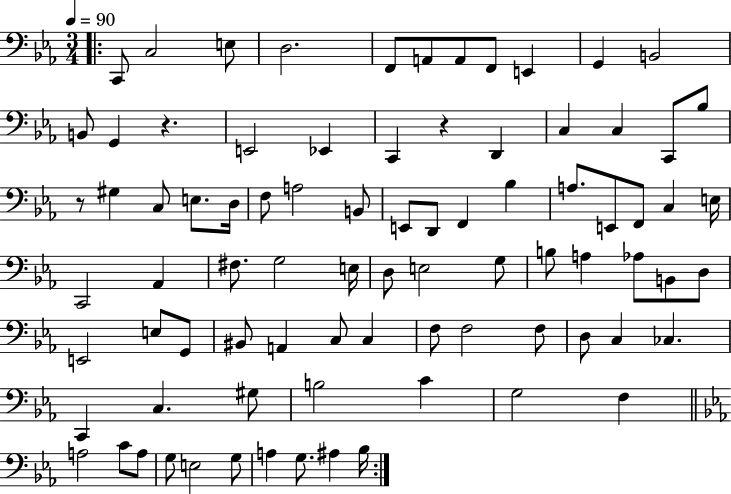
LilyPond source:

{
  \clef bass
  \numericTimeSignature
  \time 3/4
  \key ees \major
  \tempo 4 = 90
  \repeat volta 2 { \bar ".|:" c,8 c2 e8 | d2. | f,8 a,8 a,8 f,8 e,4 | g,4 b,2 | \break b,8 g,4 r4. | e,2 ees,4 | c,4 r4 d,4 | c4 c4 c,8 bes8 | \break r8 gis4 c8 e8. d16 | f8 a2 b,8 | e,8 d,8 f,4 bes4 | a8. e,8 f,8 c4 e16 | \break c,2 aes,4 | fis8. g2 e16 | d8 e2 g8 | b8 a4 aes8 b,8 d8 | \break e,2 e8 g,8 | bis,8 a,4 c8 c4 | f8 f2 f8 | d8 c4 ces4. | \break c,4 c4. gis8 | b2 c'4 | g2 f4 | \bar "||" \break \key c \minor a2 c'8 a8 | g8 e2 g8 | a4 g8. ais4 bes16 | }
}